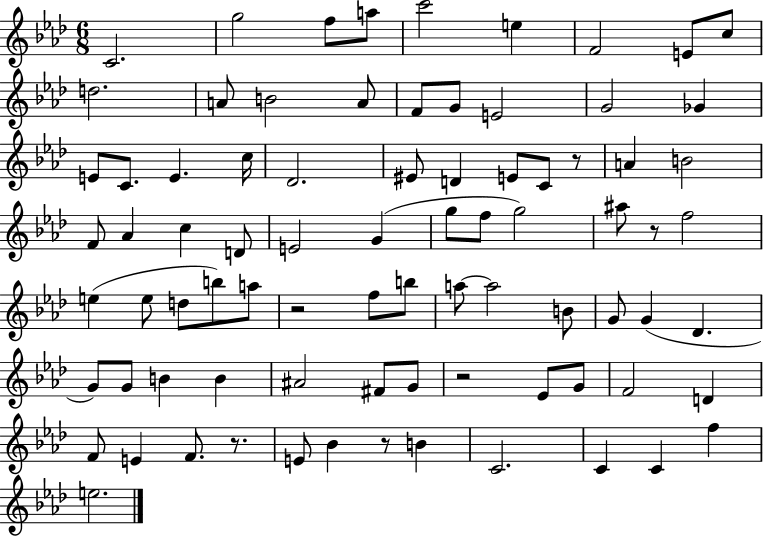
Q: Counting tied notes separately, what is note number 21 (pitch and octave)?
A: E4